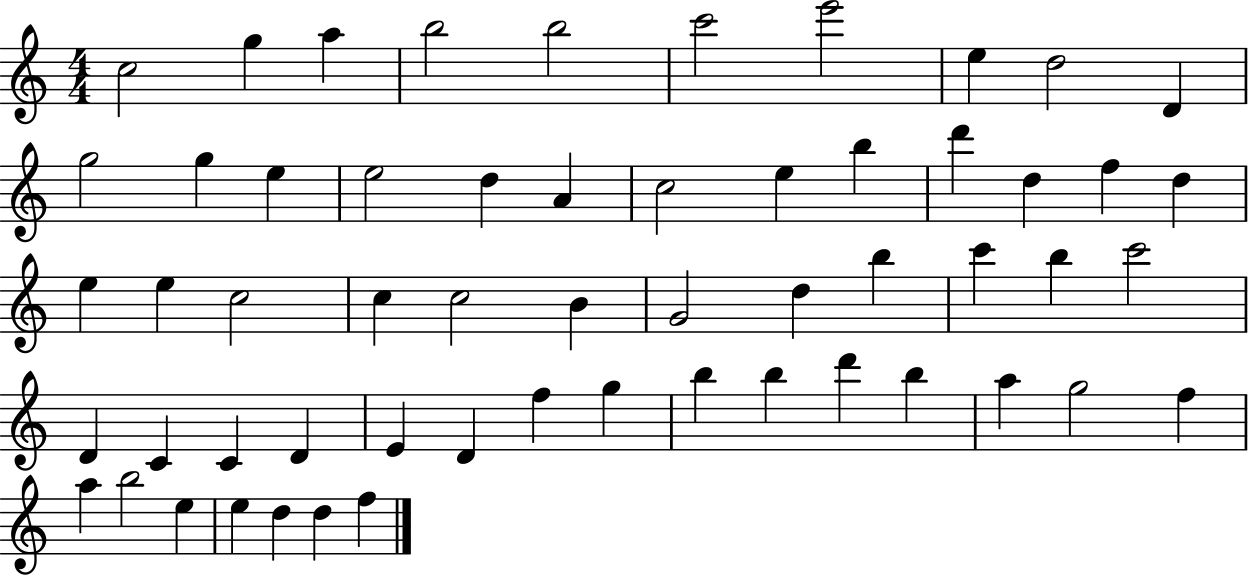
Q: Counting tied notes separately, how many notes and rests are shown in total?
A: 57